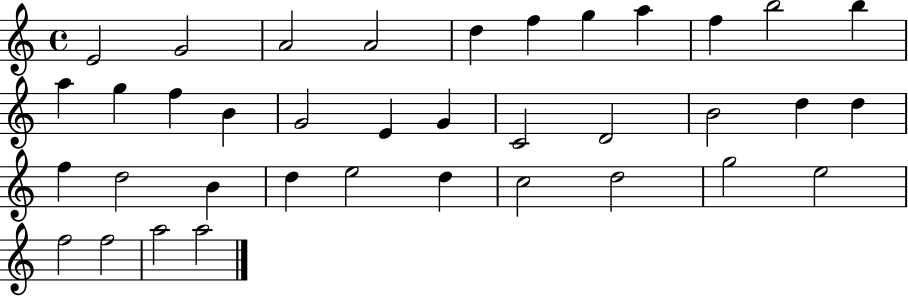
E4/h G4/h A4/h A4/h D5/q F5/q G5/q A5/q F5/q B5/h B5/q A5/q G5/q F5/q B4/q G4/h E4/q G4/q C4/h D4/h B4/h D5/q D5/q F5/q D5/h B4/q D5/q E5/h D5/q C5/h D5/h G5/h E5/h F5/h F5/h A5/h A5/h